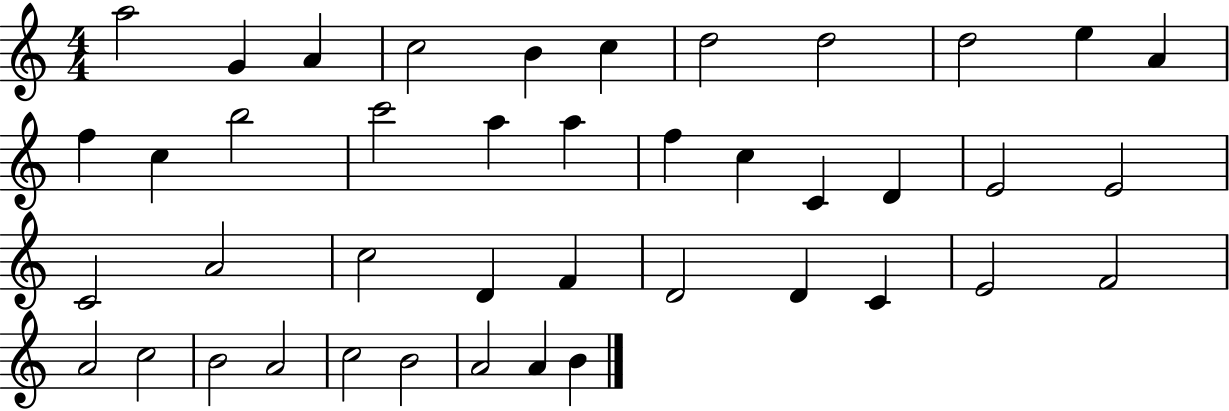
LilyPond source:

{
  \clef treble
  \numericTimeSignature
  \time 4/4
  \key c \major
  a''2 g'4 a'4 | c''2 b'4 c''4 | d''2 d''2 | d''2 e''4 a'4 | \break f''4 c''4 b''2 | c'''2 a''4 a''4 | f''4 c''4 c'4 d'4 | e'2 e'2 | \break c'2 a'2 | c''2 d'4 f'4 | d'2 d'4 c'4 | e'2 f'2 | \break a'2 c''2 | b'2 a'2 | c''2 b'2 | a'2 a'4 b'4 | \break \bar "|."
}